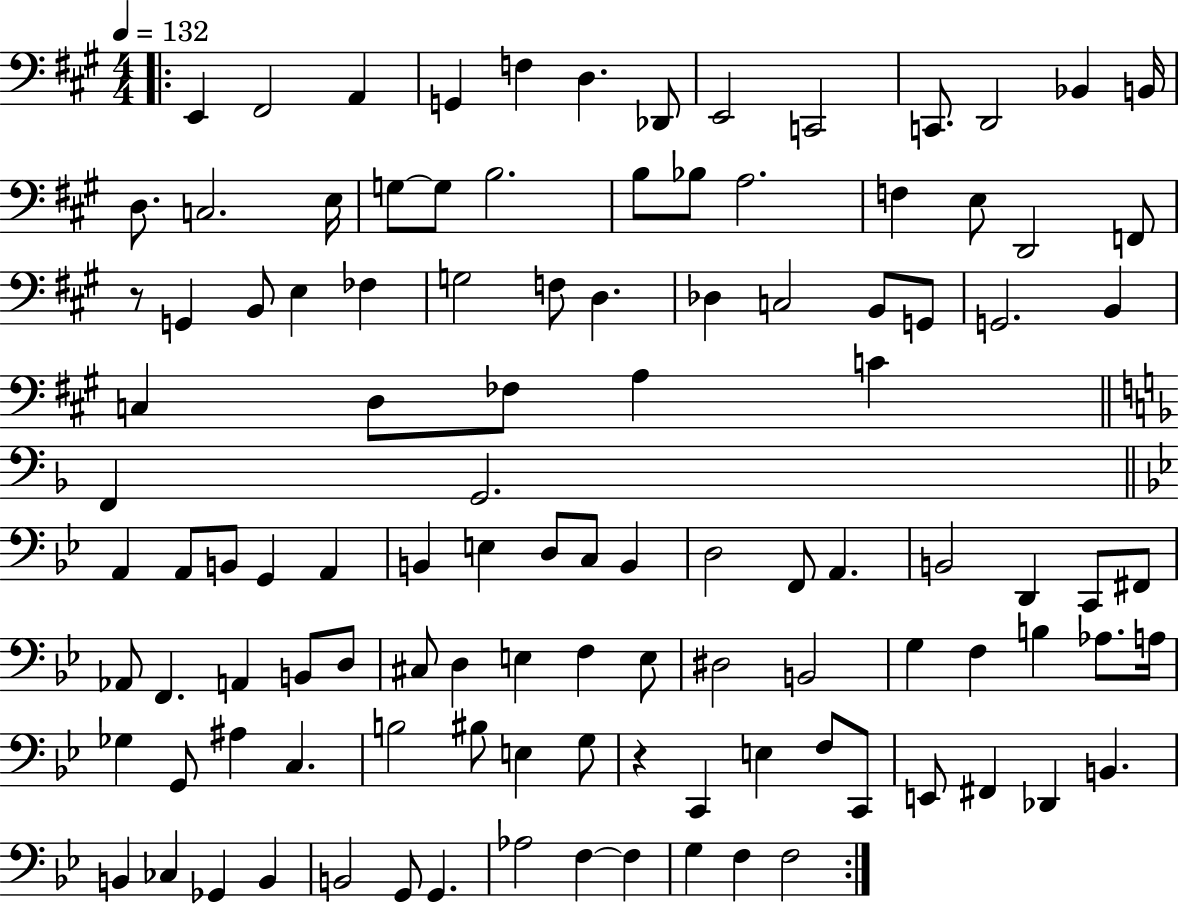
E2/q F#2/h A2/q G2/q F3/q D3/q. Db2/e E2/h C2/h C2/e. D2/h Bb2/q B2/s D3/e. C3/h. E3/s G3/e G3/e B3/h. B3/e Bb3/e A3/h. F3/q E3/e D2/h F2/e R/e G2/q B2/e E3/q Fb3/q G3/h F3/e D3/q. Db3/q C3/h B2/e G2/e G2/h. B2/q C3/q D3/e Fb3/e A3/q C4/q F2/q G2/h. A2/q A2/e B2/e G2/q A2/q B2/q E3/q D3/e C3/e B2/q D3/h F2/e A2/q. B2/h D2/q C2/e F#2/e Ab2/e F2/q. A2/q B2/e D3/e C#3/e D3/q E3/q F3/q E3/e D#3/h B2/h G3/q F3/q B3/q Ab3/e. A3/s Gb3/q G2/e A#3/q C3/q. B3/h B#3/e E3/q G3/e R/q C2/q E3/q F3/e C2/e E2/e F#2/q Db2/q B2/q. B2/q Cb3/q Gb2/q B2/q B2/h G2/e G2/q. Ab3/h F3/q F3/q G3/q F3/q F3/h